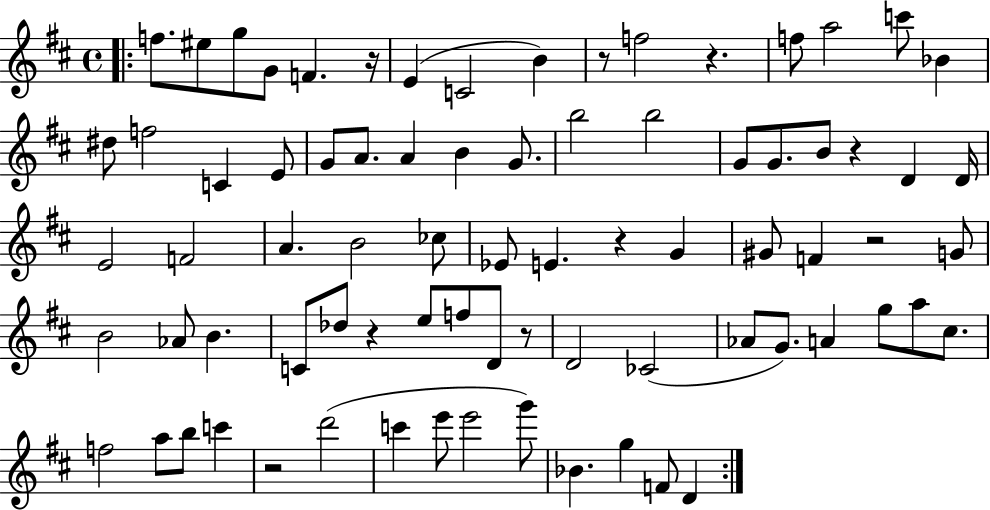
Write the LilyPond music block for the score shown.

{
  \clef treble
  \time 4/4
  \defaultTimeSignature
  \key d \major
  \repeat volta 2 { \bar ".|:" f''8. eis''8 g''8 g'8 f'4. r16 | e'4( c'2 b'4) | r8 f''2 r4. | f''8 a''2 c'''8 bes'4 | \break dis''8 f''2 c'4 e'8 | g'8 a'8. a'4 b'4 g'8. | b''2 b''2 | g'8 g'8. b'8 r4 d'4 d'16 | \break e'2 f'2 | a'4. b'2 ces''8 | ees'8 e'4. r4 g'4 | gis'8 f'4 r2 g'8 | \break b'2 aes'8 b'4. | c'8 des''8 r4 e''8 f''8 d'8 r8 | d'2 ces'2( | aes'8 g'8.) a'4 g''8 a''8 cis''8. | \break f''2 a''8 b''8 c'''4 | r2 d'''2( | c'''4 e'''8 e'''2 g'''8) | bes'4. g''4 f'8 d'4 | \break }
}